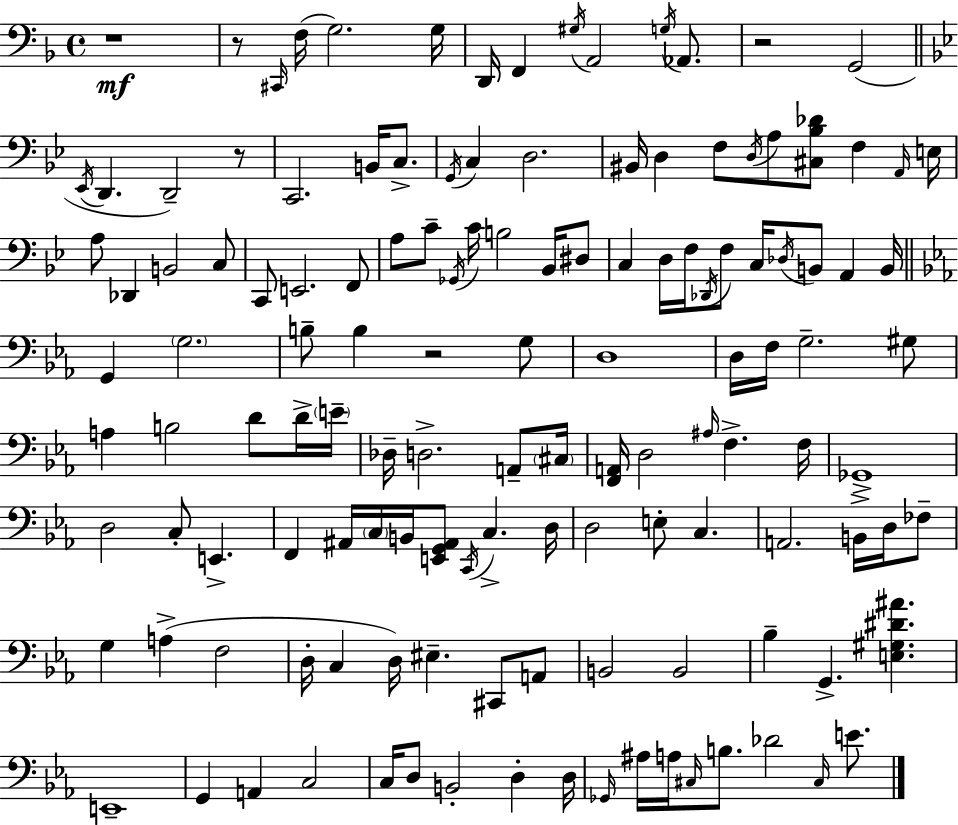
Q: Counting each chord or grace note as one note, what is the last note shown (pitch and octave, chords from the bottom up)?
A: E4